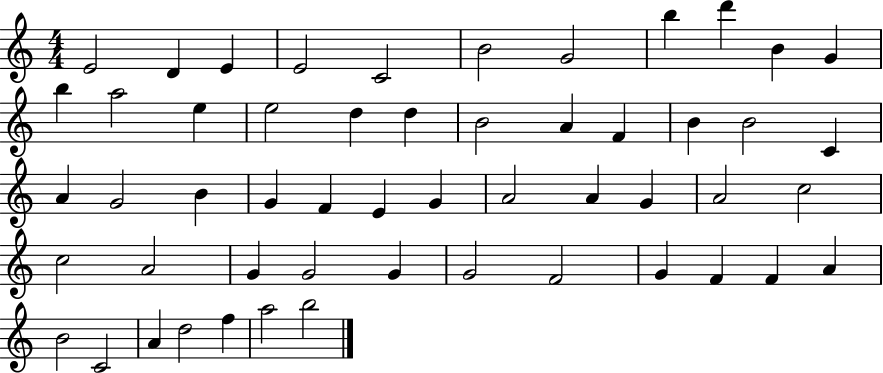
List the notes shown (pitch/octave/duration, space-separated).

E4/h D4/q E4/q E4/h C4/h B4/h G4/h B5/q D6/q B4/q G4/q B5/q A5/h E5/q E5/h D5/q D5/q B4/h A4/q F4/q B4/q B4/h C4/q A4/q G4/h B4/q G4/q F4/q E4/q G4/q A4/h A4/q G4/q A4/h C5/h C5/h A4/h G4/q G4/h G4/q G4/h F4/h G4/q F4/q F4/q A4/q B4/h C4/h A4/q D5/h F5/q A5/h B5/h